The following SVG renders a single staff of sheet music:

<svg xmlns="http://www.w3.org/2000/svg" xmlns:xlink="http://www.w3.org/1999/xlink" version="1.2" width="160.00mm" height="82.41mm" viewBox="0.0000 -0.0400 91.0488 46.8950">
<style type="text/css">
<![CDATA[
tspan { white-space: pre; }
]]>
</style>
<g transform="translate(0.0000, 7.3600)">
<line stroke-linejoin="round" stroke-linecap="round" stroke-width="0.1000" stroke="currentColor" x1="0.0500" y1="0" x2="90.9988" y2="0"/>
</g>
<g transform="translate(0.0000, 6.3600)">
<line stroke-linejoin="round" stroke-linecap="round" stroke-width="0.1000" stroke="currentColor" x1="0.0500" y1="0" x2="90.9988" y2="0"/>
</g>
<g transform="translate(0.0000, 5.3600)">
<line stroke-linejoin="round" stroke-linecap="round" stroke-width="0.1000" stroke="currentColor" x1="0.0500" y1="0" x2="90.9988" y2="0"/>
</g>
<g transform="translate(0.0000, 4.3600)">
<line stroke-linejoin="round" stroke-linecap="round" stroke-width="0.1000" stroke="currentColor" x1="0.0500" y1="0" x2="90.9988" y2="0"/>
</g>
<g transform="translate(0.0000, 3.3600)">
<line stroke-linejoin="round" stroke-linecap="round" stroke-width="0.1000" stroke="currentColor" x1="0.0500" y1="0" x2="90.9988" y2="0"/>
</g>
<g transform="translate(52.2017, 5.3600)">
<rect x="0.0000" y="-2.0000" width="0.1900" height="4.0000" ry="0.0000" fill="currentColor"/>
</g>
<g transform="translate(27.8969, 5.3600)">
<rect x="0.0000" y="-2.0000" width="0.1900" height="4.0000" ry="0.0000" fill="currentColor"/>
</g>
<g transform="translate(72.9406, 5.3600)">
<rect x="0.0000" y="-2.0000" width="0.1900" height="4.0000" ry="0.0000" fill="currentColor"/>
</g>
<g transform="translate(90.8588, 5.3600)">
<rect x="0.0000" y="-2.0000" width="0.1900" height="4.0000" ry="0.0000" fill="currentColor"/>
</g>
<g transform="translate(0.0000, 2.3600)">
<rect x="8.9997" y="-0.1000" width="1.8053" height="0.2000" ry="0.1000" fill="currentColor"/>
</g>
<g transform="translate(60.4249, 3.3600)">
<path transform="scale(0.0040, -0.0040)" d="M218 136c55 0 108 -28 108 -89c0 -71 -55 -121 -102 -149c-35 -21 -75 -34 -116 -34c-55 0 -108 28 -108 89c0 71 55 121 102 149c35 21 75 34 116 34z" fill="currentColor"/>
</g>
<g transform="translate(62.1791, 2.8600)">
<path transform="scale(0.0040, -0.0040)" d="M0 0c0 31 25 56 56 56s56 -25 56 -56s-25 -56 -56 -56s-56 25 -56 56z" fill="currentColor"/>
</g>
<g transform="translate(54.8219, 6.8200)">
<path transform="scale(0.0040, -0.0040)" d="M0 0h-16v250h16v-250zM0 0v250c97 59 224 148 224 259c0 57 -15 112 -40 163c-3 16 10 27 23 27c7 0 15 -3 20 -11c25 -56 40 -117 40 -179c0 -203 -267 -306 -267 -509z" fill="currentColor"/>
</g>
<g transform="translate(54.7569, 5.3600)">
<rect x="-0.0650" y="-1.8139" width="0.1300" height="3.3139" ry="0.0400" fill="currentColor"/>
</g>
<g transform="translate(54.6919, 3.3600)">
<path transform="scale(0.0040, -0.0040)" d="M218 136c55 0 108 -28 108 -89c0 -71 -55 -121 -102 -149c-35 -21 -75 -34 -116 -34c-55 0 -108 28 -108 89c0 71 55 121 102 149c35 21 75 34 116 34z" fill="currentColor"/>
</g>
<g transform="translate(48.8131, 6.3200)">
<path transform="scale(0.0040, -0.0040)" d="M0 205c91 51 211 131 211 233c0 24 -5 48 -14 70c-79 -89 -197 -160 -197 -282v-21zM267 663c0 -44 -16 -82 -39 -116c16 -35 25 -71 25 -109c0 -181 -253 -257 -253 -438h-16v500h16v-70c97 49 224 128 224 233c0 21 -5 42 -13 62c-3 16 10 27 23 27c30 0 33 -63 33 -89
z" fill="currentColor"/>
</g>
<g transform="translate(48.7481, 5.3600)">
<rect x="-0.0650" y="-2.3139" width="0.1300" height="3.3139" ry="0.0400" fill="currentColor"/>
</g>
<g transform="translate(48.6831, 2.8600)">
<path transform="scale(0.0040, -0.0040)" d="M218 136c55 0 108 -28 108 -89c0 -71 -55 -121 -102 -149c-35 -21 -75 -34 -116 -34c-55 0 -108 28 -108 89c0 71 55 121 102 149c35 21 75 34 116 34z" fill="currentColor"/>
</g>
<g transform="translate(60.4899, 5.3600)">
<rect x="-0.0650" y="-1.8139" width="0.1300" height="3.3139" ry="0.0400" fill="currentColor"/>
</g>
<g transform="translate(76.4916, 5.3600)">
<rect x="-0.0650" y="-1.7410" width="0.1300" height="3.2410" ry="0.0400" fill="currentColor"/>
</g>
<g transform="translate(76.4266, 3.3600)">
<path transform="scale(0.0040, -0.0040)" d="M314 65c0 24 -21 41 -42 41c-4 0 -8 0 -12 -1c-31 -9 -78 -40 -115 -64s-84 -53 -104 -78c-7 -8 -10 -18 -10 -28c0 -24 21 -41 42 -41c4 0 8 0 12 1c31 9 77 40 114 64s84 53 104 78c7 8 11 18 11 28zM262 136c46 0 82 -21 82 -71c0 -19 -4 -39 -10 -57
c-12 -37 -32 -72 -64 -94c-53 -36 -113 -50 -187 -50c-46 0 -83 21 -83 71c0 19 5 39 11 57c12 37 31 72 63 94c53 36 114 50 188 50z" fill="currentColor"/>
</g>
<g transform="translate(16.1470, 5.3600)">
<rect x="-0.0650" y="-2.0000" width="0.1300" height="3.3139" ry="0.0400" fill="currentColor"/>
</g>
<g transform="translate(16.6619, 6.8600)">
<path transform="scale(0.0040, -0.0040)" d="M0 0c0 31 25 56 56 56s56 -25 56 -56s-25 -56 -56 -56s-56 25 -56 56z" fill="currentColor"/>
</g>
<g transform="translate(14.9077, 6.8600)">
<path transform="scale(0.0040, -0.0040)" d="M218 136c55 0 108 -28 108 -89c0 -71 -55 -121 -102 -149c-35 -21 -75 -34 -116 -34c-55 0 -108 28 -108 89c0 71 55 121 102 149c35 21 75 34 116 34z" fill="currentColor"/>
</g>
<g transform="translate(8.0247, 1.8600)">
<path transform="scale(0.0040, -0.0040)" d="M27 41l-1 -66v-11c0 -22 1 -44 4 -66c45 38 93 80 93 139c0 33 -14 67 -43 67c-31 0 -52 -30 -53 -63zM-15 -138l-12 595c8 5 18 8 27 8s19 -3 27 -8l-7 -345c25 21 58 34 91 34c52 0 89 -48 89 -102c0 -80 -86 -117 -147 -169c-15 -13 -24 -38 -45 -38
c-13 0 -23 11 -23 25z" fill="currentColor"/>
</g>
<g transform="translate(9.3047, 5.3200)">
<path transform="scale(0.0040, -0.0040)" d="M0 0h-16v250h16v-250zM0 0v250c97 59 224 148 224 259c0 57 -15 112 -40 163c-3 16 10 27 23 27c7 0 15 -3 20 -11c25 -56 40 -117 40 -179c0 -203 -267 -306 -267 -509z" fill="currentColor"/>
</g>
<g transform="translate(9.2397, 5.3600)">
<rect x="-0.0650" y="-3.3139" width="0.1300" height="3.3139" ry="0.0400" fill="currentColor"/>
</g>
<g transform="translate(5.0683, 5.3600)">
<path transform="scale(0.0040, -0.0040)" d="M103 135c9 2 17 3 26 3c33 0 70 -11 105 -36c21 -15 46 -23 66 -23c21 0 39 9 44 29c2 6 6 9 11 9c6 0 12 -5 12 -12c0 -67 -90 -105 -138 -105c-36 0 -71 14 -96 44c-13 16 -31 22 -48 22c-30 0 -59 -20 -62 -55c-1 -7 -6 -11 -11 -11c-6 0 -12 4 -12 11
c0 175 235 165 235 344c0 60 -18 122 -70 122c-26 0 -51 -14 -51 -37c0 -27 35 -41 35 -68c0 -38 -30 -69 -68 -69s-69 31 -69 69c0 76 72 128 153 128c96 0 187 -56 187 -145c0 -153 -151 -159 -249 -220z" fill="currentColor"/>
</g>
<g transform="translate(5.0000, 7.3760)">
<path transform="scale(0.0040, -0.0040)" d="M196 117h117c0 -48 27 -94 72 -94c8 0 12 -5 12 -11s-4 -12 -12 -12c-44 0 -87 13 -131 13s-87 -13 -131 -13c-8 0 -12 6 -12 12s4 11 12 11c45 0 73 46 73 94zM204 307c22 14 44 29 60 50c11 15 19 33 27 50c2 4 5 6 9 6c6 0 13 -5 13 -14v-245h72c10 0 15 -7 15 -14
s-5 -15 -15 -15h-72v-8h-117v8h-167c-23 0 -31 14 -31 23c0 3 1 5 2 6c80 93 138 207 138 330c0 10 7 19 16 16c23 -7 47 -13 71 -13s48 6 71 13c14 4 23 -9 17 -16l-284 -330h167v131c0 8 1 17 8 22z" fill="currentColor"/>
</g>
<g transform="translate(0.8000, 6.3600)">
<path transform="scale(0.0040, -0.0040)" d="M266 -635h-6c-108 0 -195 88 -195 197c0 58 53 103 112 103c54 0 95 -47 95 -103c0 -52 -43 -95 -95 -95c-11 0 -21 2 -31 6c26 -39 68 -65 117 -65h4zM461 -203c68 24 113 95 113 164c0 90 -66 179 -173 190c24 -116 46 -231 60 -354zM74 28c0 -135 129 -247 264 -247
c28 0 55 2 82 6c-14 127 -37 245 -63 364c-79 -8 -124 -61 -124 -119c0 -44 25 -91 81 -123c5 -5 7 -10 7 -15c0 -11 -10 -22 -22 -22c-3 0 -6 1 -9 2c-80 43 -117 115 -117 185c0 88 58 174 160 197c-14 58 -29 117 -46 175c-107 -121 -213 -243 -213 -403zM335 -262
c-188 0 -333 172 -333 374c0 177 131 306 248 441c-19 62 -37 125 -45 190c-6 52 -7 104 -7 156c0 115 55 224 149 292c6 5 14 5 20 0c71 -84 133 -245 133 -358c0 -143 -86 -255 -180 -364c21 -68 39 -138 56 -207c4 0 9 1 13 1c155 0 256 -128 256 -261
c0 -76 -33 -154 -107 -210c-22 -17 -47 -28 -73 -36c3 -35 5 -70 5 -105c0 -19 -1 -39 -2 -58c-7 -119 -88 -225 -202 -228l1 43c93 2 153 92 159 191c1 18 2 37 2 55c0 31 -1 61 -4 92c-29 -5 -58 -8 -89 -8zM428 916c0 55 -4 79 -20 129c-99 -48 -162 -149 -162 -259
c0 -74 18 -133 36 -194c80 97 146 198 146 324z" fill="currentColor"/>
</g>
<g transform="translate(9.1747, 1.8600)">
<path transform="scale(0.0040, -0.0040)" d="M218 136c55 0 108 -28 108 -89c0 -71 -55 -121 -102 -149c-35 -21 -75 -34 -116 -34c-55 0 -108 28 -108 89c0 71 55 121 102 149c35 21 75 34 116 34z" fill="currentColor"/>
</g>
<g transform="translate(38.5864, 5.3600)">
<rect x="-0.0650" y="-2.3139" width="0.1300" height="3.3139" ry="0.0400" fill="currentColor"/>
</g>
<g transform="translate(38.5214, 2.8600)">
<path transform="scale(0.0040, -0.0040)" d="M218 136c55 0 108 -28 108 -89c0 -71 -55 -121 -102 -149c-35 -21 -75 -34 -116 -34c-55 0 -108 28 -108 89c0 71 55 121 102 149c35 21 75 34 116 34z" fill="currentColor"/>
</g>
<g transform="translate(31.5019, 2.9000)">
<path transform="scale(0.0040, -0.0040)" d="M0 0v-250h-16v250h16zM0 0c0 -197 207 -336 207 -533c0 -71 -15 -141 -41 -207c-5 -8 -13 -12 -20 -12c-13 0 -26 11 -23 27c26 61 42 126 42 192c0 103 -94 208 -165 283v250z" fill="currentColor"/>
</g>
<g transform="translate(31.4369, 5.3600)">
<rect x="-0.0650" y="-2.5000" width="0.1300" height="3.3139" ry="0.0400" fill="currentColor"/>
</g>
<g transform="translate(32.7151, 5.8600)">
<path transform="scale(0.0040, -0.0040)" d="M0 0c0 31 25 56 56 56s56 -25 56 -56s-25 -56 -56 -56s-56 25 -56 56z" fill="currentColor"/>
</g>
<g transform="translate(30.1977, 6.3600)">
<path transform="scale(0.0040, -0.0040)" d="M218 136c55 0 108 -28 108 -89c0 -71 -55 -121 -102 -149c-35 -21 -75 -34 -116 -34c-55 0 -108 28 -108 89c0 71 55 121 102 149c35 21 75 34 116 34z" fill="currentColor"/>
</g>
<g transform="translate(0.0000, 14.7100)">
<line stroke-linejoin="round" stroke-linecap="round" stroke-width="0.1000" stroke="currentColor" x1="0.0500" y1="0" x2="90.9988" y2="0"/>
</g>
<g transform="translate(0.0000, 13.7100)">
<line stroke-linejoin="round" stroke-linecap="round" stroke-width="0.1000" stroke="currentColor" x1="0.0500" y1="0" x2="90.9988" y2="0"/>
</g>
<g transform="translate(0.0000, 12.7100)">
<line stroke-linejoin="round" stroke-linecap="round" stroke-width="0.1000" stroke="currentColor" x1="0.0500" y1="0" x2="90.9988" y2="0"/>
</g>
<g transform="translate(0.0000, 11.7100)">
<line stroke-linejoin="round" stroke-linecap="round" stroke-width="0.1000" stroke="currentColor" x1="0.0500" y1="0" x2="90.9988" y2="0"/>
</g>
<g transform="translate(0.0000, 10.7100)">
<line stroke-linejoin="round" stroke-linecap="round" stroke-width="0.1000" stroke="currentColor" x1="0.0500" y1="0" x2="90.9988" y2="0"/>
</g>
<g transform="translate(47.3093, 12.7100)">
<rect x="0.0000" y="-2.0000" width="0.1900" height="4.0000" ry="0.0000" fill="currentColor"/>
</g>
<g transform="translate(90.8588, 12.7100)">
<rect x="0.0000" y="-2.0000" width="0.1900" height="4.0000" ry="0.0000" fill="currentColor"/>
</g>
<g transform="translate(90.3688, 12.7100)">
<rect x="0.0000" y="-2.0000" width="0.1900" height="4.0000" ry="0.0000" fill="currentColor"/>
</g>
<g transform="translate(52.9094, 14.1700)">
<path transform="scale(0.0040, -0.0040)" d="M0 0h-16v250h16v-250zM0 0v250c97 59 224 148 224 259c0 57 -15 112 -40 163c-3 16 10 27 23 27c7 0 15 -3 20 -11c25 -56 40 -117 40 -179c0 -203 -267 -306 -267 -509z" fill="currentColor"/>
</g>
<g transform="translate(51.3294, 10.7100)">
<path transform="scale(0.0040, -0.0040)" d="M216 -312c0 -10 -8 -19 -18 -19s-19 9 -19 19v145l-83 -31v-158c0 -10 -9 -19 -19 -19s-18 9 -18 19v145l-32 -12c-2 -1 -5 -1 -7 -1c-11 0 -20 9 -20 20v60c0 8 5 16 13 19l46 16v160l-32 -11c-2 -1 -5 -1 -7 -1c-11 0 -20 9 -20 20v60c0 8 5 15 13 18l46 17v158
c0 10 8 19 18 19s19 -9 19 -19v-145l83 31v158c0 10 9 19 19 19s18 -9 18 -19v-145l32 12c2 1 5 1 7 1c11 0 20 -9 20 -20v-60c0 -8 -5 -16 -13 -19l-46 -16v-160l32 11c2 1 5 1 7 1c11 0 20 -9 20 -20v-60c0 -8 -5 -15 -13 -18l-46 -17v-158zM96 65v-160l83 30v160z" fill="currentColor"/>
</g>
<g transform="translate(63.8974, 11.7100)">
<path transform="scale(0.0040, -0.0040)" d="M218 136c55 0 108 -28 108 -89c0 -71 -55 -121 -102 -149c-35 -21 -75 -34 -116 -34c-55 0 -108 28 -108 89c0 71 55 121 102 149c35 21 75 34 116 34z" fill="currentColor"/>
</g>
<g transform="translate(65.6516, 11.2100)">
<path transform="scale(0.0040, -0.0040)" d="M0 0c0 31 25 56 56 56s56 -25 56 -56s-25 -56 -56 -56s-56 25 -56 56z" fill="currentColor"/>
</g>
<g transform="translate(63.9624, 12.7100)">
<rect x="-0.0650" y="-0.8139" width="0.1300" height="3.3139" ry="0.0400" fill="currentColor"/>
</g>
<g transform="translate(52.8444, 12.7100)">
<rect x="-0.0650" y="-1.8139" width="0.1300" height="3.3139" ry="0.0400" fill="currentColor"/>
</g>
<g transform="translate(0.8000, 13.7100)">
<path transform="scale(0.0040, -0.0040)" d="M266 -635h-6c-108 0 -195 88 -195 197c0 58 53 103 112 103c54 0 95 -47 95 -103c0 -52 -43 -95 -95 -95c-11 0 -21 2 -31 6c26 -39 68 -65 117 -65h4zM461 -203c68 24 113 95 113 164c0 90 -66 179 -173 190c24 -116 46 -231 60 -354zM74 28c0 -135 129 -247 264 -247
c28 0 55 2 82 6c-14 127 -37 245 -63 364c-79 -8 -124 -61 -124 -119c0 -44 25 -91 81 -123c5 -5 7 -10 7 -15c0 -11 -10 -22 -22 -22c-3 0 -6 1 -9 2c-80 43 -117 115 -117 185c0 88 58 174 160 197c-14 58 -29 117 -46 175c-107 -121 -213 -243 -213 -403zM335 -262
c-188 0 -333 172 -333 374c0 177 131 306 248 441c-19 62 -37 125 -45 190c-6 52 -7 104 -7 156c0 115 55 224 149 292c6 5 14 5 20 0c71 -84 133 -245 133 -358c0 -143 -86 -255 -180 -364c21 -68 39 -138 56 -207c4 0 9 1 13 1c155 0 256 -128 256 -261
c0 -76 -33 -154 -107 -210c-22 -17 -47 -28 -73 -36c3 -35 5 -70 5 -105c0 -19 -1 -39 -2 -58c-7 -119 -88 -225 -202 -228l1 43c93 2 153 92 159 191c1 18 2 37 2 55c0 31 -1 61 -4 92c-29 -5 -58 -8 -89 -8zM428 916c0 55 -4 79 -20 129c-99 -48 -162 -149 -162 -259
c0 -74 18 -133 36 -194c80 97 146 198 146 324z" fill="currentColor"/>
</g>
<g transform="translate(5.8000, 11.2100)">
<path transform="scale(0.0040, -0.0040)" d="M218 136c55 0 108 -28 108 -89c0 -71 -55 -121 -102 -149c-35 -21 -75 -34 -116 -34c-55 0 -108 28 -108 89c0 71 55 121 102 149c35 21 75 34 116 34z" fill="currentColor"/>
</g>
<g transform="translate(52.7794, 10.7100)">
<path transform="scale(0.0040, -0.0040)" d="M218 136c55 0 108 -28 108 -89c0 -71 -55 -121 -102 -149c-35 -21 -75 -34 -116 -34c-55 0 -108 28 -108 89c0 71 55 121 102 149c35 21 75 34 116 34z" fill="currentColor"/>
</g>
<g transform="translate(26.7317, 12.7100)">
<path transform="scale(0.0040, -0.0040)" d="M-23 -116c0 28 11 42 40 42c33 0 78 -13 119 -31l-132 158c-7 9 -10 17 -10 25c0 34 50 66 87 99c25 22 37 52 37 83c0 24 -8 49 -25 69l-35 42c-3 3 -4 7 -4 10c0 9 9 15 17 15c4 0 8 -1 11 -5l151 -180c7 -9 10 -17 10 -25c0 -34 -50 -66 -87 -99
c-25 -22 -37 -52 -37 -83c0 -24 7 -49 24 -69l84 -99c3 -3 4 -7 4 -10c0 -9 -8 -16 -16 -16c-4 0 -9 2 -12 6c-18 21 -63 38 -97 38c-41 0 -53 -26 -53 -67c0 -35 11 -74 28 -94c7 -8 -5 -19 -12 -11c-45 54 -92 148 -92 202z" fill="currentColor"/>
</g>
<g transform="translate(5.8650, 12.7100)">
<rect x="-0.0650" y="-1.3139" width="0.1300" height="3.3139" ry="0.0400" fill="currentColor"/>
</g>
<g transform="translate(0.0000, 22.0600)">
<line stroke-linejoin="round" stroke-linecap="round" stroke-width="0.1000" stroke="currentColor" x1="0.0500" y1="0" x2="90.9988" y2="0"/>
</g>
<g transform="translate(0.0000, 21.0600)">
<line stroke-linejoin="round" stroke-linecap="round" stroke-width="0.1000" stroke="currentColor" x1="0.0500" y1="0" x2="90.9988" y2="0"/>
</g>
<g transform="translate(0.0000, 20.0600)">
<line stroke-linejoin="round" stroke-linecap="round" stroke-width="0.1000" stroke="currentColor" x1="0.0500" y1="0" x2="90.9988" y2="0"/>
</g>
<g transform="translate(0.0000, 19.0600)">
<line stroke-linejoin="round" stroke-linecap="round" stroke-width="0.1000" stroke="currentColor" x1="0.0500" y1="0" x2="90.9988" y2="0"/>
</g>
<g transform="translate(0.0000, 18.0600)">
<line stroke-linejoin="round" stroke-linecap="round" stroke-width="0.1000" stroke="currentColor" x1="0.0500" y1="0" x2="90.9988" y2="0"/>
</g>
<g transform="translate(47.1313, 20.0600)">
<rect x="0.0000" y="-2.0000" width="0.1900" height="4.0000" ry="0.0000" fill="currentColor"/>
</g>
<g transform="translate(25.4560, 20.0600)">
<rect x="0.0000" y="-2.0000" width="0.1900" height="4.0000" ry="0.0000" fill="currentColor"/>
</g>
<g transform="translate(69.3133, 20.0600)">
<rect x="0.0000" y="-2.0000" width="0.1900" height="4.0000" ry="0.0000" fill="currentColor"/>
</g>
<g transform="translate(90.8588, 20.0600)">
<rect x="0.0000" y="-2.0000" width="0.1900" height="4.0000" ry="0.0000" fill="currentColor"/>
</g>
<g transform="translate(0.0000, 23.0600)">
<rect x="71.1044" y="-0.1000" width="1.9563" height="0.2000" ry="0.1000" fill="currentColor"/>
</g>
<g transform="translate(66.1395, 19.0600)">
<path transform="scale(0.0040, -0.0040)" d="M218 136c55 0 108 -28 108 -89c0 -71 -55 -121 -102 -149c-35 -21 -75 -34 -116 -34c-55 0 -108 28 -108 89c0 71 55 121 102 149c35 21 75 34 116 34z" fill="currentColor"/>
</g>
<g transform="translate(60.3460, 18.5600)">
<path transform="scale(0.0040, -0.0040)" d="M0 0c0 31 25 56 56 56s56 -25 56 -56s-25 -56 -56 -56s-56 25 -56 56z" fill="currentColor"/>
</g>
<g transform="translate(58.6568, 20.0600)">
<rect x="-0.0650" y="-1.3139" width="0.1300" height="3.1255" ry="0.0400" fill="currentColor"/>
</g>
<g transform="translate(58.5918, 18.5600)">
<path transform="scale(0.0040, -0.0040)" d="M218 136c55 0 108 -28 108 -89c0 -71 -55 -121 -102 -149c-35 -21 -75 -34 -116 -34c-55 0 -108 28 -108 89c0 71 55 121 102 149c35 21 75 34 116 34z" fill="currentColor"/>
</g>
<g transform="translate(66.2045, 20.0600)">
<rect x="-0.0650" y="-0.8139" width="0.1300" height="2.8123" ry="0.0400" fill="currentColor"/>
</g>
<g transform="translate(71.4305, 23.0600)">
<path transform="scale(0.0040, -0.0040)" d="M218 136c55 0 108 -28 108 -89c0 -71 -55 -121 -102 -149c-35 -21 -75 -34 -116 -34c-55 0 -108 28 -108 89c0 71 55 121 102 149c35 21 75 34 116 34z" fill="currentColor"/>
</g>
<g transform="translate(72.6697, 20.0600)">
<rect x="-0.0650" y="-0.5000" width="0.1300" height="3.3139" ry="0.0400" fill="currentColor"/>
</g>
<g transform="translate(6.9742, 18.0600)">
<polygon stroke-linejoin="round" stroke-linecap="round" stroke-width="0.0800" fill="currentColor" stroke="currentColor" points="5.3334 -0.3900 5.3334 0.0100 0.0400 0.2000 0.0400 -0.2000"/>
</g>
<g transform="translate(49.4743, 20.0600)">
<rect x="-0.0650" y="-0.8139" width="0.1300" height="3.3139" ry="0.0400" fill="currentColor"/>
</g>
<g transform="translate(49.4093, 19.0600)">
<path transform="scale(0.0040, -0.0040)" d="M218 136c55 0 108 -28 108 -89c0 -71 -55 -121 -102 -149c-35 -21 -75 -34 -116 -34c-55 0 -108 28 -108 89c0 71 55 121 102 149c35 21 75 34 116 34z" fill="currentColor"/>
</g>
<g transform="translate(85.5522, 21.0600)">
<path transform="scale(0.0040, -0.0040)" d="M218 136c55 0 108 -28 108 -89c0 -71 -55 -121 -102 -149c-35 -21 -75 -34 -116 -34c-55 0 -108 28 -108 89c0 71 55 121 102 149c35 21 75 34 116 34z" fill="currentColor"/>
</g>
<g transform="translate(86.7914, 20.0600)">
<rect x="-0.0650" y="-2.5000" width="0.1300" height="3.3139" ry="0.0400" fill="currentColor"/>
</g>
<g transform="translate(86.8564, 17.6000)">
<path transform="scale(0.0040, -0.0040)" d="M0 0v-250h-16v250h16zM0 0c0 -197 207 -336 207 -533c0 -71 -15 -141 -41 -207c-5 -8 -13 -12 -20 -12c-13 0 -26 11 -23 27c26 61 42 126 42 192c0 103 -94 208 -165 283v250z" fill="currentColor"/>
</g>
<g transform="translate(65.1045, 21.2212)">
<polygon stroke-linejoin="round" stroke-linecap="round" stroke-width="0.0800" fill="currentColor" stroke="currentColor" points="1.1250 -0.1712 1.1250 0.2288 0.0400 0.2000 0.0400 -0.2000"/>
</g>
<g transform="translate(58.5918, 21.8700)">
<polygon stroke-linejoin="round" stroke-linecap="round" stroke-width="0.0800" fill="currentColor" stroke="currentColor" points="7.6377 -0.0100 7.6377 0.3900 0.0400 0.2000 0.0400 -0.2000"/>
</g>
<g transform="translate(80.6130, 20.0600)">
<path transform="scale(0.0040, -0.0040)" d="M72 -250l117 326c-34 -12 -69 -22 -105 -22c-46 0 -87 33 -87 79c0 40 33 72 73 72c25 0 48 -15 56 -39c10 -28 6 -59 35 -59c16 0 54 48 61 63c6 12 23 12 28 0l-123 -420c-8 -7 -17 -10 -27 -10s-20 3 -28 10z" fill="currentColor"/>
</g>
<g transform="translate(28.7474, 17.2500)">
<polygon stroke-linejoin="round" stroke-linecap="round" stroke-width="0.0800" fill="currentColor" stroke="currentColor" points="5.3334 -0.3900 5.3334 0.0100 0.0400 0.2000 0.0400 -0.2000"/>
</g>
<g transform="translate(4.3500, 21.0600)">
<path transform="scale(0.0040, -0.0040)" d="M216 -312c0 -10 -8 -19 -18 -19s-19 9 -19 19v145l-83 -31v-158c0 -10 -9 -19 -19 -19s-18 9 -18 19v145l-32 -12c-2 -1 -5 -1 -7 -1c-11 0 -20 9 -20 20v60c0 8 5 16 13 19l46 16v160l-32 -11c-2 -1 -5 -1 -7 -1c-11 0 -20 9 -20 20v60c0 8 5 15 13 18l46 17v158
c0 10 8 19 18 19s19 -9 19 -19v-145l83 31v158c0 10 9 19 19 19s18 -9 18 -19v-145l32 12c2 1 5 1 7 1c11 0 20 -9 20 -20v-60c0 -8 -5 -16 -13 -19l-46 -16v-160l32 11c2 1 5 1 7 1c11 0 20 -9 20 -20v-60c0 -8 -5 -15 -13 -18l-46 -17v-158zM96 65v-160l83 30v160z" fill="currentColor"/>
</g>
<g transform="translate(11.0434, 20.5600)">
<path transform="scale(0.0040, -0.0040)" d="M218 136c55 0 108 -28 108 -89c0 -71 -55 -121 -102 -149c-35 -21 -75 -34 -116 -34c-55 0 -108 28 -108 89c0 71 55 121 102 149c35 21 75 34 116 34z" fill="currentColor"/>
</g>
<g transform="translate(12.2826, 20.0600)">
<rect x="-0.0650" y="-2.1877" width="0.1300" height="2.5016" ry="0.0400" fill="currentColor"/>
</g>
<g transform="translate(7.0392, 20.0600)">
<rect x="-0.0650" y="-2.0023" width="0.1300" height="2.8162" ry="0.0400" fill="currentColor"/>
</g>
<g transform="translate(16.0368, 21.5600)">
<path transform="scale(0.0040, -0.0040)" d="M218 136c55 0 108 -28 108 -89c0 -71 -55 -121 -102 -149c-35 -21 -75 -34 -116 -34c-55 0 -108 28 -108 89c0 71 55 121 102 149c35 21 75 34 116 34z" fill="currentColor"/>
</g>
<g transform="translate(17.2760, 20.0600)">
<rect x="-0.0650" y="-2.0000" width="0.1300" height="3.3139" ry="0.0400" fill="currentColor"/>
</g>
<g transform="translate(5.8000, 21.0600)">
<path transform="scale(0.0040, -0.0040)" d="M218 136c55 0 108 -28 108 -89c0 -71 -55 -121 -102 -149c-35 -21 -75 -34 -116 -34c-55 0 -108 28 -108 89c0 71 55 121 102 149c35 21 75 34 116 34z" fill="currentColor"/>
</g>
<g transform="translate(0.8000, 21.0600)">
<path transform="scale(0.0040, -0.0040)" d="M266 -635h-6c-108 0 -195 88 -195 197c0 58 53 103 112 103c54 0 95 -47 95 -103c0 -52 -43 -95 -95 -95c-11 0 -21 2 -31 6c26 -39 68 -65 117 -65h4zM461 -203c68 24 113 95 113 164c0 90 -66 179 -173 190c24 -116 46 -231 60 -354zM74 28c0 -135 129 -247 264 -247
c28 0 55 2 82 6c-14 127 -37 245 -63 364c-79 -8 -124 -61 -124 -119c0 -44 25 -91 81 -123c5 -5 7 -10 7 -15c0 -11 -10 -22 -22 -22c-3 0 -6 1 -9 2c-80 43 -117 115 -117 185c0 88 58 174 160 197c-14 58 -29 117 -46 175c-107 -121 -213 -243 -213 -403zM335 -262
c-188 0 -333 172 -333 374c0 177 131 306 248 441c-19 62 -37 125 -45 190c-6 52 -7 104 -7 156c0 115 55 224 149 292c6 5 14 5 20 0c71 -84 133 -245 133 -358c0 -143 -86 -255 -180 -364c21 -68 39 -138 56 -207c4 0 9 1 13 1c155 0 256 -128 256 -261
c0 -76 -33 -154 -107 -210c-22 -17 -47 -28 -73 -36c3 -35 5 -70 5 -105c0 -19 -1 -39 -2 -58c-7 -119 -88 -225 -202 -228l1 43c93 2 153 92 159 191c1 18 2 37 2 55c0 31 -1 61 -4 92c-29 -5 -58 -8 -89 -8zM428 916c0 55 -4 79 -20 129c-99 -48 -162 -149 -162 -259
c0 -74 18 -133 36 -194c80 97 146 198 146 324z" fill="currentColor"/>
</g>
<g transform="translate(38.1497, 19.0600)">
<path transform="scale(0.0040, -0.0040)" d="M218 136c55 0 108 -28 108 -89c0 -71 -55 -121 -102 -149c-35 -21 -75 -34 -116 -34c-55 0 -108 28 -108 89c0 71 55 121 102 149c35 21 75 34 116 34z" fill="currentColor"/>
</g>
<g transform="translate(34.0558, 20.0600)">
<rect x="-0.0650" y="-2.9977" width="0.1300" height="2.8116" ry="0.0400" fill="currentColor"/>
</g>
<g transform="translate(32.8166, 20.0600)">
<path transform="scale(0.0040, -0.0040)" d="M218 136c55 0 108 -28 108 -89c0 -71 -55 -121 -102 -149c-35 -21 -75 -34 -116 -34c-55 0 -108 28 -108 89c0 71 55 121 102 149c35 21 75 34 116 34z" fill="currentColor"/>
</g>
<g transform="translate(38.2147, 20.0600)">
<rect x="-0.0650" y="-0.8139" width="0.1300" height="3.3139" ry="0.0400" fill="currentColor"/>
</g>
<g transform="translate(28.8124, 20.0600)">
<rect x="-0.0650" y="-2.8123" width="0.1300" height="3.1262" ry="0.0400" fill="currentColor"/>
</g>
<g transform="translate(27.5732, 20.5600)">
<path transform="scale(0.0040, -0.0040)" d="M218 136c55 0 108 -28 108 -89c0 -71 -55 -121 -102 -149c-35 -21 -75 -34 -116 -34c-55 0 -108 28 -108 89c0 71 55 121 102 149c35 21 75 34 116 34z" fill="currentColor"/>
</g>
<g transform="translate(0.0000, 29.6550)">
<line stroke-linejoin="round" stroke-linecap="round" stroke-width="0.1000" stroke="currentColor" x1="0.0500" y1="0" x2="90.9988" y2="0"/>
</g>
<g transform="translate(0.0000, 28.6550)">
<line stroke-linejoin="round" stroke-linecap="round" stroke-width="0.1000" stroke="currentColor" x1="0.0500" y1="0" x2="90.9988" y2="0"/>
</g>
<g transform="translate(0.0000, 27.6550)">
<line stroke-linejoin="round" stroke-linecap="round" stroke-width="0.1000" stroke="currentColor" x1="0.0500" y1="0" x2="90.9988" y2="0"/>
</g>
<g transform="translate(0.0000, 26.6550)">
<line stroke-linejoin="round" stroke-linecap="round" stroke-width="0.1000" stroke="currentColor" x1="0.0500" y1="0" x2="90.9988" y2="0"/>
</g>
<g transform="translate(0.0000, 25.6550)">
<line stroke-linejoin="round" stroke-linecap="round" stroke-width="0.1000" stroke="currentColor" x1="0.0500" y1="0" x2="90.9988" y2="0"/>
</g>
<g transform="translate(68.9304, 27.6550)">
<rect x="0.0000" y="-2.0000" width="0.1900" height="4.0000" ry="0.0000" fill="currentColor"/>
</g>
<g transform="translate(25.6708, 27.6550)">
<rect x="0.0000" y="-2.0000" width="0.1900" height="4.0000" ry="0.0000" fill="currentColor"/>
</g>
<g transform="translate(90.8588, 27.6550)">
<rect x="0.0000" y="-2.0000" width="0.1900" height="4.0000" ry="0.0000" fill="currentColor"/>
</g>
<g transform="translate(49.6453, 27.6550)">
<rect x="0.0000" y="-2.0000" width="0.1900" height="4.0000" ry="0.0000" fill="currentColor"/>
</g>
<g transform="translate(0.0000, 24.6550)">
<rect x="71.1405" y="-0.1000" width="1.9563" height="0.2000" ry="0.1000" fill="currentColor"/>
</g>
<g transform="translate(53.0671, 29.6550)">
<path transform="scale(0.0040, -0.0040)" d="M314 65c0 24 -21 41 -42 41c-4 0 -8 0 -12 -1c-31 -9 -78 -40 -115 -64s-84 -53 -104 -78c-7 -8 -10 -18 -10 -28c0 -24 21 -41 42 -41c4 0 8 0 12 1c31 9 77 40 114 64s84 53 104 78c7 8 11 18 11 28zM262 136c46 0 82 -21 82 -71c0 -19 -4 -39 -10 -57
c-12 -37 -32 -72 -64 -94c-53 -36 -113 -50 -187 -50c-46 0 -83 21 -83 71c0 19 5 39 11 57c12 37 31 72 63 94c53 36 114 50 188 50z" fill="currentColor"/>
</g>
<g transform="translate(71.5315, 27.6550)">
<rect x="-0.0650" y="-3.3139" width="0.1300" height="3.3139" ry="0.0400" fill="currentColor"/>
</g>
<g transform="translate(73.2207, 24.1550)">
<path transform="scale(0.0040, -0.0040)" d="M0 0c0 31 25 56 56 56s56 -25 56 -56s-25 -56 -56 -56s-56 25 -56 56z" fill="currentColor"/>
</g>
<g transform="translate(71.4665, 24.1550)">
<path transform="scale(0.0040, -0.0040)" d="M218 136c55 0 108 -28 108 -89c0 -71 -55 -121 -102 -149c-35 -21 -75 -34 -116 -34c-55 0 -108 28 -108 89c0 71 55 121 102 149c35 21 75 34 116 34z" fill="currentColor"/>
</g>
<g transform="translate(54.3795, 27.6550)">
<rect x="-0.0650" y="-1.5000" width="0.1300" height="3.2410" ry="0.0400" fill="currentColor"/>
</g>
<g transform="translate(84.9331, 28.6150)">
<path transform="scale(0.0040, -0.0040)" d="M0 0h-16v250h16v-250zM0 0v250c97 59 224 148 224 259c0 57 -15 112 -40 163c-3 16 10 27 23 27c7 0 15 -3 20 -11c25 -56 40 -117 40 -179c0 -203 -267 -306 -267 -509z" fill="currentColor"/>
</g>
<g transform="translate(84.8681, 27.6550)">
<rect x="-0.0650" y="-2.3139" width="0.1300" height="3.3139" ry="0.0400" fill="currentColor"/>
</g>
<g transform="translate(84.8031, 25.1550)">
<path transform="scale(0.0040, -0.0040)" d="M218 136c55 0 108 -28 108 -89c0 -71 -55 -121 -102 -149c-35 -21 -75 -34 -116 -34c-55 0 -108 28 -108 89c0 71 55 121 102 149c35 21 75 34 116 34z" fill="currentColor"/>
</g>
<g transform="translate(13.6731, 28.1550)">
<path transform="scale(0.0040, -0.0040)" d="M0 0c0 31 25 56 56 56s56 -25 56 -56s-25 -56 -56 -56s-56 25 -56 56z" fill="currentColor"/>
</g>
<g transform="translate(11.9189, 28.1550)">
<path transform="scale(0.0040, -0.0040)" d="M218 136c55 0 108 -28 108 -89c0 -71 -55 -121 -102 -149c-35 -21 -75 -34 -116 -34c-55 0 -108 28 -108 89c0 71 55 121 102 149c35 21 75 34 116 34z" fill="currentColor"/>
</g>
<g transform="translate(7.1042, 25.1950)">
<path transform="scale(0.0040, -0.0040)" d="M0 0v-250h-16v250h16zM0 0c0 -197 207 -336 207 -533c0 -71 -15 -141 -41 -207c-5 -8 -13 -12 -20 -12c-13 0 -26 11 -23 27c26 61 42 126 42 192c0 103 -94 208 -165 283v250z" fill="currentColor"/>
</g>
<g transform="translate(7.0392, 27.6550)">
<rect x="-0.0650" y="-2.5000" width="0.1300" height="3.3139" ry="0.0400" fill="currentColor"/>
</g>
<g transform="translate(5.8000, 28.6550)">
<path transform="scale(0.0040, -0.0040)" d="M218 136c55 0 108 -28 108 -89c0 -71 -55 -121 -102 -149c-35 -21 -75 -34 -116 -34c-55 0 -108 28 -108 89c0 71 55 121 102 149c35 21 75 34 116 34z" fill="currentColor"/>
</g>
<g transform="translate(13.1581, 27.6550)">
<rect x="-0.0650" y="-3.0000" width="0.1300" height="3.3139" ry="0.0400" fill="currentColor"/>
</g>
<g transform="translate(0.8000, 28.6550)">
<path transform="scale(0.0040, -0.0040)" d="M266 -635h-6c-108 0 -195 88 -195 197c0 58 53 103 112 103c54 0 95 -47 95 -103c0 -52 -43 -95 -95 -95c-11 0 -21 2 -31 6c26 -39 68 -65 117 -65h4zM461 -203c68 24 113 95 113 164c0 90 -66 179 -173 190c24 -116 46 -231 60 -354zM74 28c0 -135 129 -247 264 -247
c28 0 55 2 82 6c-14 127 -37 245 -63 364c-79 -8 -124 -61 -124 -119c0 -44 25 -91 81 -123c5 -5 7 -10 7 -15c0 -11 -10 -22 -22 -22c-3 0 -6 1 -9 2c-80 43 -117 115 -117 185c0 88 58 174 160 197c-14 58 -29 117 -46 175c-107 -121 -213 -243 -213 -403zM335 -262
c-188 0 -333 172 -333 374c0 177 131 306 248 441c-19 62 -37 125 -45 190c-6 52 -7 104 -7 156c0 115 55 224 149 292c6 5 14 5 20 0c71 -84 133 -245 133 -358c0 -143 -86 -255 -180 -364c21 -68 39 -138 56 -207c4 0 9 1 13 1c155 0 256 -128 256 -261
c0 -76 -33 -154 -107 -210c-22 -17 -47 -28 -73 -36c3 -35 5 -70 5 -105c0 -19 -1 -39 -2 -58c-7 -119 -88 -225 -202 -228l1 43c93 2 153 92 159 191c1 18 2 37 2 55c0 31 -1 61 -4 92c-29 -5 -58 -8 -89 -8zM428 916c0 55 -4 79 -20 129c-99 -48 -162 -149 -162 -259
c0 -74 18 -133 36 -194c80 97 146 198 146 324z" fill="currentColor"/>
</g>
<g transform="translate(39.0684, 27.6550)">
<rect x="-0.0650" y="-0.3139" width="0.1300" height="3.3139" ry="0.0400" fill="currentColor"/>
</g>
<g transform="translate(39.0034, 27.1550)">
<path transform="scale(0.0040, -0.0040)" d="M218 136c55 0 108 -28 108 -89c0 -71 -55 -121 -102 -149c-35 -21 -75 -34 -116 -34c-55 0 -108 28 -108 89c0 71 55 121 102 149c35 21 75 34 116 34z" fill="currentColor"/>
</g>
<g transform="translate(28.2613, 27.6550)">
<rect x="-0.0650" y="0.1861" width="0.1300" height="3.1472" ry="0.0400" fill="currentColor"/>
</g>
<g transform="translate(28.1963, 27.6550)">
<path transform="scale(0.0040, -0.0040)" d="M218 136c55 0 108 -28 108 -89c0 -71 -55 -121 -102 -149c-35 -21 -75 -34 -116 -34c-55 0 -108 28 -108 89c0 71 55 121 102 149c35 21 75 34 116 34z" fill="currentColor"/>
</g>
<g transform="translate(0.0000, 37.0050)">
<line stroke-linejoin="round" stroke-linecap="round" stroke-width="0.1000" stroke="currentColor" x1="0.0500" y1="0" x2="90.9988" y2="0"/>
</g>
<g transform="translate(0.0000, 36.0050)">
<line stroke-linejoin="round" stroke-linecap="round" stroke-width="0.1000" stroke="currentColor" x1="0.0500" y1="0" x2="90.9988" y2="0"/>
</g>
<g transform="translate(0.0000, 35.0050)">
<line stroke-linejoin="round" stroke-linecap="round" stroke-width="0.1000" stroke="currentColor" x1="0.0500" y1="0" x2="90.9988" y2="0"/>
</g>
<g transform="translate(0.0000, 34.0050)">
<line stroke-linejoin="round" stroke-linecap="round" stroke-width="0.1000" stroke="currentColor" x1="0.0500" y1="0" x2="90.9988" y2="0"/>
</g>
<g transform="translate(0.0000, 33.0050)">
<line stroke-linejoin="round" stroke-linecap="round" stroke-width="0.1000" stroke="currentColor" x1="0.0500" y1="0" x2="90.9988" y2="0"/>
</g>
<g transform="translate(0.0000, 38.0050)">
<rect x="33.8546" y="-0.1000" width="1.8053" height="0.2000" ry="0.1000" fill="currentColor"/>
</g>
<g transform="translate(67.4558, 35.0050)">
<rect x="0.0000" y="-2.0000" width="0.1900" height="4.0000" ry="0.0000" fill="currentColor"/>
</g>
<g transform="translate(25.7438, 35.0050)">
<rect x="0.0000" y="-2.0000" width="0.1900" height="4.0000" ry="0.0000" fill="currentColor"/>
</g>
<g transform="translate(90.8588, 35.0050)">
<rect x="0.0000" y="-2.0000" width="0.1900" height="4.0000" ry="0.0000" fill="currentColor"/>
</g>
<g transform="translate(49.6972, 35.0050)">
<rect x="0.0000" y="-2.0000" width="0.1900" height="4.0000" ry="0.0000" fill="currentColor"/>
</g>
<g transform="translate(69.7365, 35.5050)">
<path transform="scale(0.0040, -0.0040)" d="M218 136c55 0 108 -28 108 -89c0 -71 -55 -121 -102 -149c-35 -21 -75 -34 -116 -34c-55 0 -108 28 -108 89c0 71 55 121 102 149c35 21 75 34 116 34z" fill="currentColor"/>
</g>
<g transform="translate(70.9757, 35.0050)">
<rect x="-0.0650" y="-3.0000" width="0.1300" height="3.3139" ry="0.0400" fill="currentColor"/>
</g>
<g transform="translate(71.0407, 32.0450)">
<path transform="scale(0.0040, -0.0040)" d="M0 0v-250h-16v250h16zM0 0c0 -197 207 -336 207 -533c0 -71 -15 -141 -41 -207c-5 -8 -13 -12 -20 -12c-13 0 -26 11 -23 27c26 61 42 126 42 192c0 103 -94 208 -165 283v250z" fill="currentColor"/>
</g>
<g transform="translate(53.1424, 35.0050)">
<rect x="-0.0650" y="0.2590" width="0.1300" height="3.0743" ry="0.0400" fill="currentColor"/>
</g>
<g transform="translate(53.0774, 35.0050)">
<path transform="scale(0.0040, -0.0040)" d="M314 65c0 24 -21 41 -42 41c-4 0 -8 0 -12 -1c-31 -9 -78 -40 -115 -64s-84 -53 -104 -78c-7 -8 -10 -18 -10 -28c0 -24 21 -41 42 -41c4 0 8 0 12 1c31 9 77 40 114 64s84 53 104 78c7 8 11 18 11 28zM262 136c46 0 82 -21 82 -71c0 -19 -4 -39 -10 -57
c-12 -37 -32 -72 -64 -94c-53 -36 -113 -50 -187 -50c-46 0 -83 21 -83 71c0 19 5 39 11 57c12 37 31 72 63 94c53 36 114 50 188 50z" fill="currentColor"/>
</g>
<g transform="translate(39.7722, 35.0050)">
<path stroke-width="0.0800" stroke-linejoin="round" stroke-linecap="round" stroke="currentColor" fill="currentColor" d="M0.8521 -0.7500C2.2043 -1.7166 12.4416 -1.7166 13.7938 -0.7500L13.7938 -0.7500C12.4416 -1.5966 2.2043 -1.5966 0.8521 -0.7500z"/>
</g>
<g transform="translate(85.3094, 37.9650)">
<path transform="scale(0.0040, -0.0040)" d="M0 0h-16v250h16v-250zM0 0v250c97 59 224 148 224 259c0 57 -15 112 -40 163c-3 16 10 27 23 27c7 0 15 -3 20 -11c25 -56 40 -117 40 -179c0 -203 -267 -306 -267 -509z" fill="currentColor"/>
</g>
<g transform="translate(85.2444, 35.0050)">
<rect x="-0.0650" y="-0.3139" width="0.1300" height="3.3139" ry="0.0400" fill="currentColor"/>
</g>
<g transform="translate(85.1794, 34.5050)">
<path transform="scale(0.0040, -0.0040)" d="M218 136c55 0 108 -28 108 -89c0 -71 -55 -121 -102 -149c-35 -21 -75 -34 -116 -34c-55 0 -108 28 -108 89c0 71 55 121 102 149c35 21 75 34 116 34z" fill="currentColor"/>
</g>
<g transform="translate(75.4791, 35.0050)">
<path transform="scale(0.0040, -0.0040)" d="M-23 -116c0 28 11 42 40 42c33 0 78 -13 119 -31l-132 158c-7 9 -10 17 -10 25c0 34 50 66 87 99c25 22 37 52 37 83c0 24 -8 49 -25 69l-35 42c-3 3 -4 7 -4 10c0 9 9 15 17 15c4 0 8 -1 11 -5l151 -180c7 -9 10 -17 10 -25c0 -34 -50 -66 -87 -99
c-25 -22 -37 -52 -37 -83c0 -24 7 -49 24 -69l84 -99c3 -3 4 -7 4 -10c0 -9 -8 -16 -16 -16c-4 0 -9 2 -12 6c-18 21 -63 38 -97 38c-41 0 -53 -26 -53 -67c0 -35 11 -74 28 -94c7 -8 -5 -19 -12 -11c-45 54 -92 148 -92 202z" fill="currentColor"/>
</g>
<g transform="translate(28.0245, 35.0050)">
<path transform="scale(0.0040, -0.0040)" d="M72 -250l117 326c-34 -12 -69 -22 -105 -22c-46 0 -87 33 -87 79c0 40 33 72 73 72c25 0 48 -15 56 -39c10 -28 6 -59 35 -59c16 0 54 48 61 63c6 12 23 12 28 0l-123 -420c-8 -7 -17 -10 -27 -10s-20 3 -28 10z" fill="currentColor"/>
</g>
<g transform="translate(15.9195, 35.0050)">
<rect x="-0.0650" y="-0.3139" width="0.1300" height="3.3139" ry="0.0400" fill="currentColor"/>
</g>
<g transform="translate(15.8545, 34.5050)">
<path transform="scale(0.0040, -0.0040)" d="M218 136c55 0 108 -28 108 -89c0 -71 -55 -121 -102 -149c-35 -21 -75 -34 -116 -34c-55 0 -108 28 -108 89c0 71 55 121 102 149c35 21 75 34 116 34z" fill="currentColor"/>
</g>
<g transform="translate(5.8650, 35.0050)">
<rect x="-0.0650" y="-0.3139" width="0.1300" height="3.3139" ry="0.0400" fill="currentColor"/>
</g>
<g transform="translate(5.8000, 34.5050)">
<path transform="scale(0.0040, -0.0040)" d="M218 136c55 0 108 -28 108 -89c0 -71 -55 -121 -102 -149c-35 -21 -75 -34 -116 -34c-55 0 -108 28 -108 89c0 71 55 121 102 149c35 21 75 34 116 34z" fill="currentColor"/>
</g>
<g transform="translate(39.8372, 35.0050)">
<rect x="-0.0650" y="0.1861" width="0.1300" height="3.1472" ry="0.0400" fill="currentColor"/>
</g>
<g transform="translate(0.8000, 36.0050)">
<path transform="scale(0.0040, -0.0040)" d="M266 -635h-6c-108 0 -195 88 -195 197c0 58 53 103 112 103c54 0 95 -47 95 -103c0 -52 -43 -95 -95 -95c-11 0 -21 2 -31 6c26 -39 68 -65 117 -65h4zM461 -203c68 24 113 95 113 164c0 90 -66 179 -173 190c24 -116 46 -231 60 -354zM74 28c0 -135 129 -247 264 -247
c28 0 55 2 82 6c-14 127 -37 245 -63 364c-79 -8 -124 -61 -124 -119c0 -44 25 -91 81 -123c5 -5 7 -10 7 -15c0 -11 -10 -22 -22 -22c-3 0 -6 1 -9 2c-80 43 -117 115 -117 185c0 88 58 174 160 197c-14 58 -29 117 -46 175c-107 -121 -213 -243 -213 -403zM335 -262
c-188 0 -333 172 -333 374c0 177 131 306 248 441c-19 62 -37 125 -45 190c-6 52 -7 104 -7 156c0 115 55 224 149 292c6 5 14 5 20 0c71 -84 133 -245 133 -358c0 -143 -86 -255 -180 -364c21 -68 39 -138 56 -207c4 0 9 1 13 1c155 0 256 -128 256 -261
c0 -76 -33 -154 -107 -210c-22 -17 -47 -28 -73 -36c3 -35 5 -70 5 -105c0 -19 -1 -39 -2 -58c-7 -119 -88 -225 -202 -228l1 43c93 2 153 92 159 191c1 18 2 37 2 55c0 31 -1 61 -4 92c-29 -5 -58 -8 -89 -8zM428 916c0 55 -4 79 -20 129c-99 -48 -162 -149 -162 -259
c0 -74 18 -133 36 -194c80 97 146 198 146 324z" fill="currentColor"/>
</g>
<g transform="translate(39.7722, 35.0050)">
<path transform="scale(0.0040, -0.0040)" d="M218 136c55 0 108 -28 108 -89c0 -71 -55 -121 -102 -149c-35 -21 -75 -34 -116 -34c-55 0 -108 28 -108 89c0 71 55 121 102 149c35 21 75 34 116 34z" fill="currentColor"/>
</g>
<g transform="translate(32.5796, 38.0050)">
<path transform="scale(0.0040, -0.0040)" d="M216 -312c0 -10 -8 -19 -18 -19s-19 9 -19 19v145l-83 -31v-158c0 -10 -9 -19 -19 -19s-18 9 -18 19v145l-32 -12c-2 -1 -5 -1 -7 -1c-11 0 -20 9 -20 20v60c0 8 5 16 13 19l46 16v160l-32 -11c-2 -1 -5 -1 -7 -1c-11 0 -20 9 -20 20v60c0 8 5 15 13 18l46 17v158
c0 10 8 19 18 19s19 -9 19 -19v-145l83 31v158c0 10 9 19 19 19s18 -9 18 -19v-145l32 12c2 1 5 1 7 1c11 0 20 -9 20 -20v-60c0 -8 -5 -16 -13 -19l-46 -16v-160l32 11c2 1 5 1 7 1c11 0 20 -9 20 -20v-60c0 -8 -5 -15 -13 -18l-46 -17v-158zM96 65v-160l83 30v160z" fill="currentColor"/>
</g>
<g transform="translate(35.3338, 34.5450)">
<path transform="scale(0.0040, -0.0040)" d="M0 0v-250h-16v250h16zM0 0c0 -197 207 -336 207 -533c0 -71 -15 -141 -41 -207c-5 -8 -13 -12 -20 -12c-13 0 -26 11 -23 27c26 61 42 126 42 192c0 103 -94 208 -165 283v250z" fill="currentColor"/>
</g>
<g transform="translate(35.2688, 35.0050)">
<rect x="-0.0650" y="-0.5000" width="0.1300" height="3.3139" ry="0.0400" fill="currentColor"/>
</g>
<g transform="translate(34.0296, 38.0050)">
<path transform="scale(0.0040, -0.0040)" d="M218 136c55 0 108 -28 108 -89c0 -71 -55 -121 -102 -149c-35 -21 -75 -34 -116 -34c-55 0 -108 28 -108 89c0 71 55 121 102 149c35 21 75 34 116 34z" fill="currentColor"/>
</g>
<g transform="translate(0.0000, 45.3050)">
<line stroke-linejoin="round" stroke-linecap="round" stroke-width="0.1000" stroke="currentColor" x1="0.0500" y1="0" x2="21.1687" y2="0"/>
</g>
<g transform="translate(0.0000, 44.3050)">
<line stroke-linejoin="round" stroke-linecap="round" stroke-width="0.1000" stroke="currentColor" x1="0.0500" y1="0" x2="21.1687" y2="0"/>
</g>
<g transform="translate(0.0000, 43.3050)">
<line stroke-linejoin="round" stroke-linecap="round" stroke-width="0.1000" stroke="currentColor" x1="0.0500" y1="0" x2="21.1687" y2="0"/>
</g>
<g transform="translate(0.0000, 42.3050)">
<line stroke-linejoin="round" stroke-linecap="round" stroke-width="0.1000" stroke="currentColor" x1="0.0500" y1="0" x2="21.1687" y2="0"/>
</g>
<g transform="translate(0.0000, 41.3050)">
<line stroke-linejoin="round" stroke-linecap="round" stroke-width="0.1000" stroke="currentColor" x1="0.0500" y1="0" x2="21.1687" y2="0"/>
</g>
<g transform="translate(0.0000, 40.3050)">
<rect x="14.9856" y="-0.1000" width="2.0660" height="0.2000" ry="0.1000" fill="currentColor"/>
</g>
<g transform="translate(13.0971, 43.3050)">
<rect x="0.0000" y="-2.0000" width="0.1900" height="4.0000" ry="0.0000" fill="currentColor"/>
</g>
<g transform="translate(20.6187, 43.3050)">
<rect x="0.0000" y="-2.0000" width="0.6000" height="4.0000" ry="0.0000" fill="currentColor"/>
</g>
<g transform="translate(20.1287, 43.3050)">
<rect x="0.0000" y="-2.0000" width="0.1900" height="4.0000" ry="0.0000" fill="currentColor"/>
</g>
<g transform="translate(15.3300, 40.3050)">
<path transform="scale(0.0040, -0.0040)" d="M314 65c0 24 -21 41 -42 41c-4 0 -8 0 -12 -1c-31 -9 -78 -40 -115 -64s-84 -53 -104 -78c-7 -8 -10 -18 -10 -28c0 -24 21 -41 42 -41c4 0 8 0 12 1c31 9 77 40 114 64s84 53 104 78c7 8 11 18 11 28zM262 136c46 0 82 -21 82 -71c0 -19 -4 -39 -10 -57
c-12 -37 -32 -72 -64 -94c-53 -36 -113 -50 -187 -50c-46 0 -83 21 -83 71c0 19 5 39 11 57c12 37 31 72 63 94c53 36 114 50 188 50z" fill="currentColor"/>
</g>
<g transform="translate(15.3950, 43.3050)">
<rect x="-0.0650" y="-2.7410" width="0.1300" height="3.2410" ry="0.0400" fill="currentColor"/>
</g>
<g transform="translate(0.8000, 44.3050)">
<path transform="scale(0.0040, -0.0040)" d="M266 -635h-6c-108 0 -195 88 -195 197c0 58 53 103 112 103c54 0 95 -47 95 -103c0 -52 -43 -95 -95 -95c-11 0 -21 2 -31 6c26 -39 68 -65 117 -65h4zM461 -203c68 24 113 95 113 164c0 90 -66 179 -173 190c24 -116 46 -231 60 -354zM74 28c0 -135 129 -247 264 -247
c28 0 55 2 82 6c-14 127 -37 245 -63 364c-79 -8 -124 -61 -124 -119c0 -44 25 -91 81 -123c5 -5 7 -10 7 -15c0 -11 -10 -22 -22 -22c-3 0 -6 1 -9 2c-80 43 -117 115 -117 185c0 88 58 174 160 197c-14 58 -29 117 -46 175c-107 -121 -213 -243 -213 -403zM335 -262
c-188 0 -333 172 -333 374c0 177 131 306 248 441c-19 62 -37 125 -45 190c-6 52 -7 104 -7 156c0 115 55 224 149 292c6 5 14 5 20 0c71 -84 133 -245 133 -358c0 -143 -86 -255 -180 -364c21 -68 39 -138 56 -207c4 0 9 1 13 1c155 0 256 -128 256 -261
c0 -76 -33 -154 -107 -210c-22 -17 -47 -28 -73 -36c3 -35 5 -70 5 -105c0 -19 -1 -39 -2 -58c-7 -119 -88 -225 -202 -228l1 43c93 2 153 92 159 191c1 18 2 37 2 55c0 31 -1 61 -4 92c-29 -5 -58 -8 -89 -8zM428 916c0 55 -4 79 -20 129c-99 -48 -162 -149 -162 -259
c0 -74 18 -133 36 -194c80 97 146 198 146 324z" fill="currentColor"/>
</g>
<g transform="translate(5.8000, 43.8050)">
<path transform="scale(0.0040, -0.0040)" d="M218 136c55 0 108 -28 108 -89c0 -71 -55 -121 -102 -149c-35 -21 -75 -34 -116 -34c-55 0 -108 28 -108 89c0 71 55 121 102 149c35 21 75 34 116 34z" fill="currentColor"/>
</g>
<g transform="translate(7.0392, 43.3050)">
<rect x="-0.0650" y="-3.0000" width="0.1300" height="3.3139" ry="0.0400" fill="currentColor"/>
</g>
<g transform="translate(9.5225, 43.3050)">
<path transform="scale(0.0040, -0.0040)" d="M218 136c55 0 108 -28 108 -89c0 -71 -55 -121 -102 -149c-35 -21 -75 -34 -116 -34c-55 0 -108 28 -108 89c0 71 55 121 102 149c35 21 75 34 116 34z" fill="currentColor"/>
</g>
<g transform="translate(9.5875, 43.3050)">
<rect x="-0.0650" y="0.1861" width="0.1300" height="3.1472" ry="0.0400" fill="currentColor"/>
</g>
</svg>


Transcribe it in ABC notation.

X:1
T:
M:2/4
L:1/8
K:C
_b F3 | G3/2 g2 g/2 | f f3 | f4 |
e2 z2 | ^f d3 ||
K:Am
^G A F2 | A B d2 | d2 e3/2 d/2 | C2 z G |
G A3 | B2 c2 | E4 | b3 g |
c2 c2 | z ^C B2- | B4 | A z2 c |
A2 B2 | a4 |]